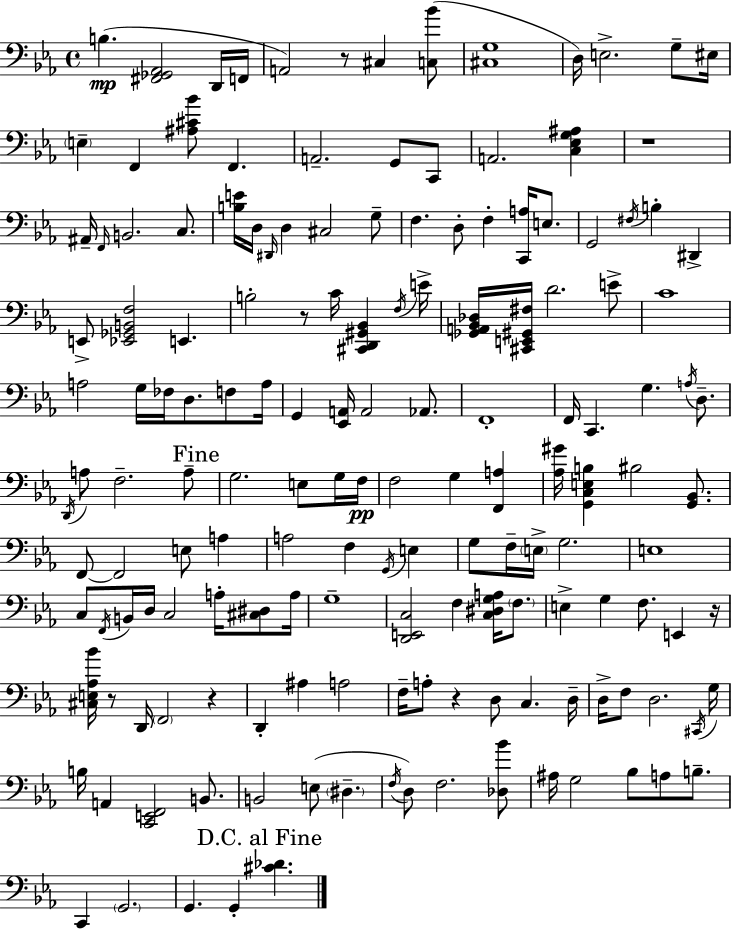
B3/q. [F#2,Gb2,Ab2]/h D2/s F2/s A2/h R/e C#3/q [C3,Bb4]/e [C#3,G3]/w D3/s E3/h. G3/e E#3/s E3/q F2/q [A#3,C#4,Bb4]/e F2/q. A2/h. G2/e C2/e A2/h. [C3,Eb3,G3,A#3]/q R/w A#2/s {F2/s} B2/h. C3/e. [B3,E4]/s D3/s {D#2/s} D3/q C#3/h G3/e F3/q. D3/e F3/q [C2,A3]/s E3/e. G2/h {F#3/s} B3/q D#2/q E2/e [Eb2,Gb2,B2,F3]/h E2/q. B3/h R/e C4/s [C#2,D2,G#2,Bb2]/q {F3/s} E4/s [Gb2,A2,Bb2,Db3]/s [C#2,E2,G#2,F#3]/s D4/h. E4/e C4/w A3/h G3/s Fb3/s D3/e. F3/e A3/s G2/q [Eb2,A2]/s A2/h Ab2/e. F2/w F2/s C2/q. G3/q. {A3/s} D3/e. {D2/s} A3/e F3/h. A3/e G3/h. E3/e G3/s F3/s F3/h G3/q [F2,A3]/q [Ab3,G#4]/s [G2,C3,E3,B3]/q B#3/h [G2,Bb2]/e. F2/e F2/h E3/e A3/q A3/h F3/q {G2/s} E3/q G3/e F3/s E3/s G3/h. E3/w C3/e {F2/s} B2/s D3/s C3/h A3/s [C#3,D#3]/e A3/s G3/w [D2,E2,C3]/h F3/q [C3,D#3,G3,A3]/s F3/e. E3/q G3/q F3/e. E2/q R/s [C#3,E3,Ab3,Bb4]/s R/e D2/s F2/h R/q D2/q A#3/q A3/h F3/s A3/e R/q D3/e C3/q. D3/s D3/s F3/e D3/h. {C#2/s} G3/s B3/s A2/q [C2,E2,F2]/h B2/e. B2/h E3/e D#3/q. {F3/s} D3/e F3/h. [Db3,Bb4]/e A#3/s G3/h Bb3/e A3/e B3/e. C2/q G2/h. G2/q. G2/q [C#4,Db4]/q.